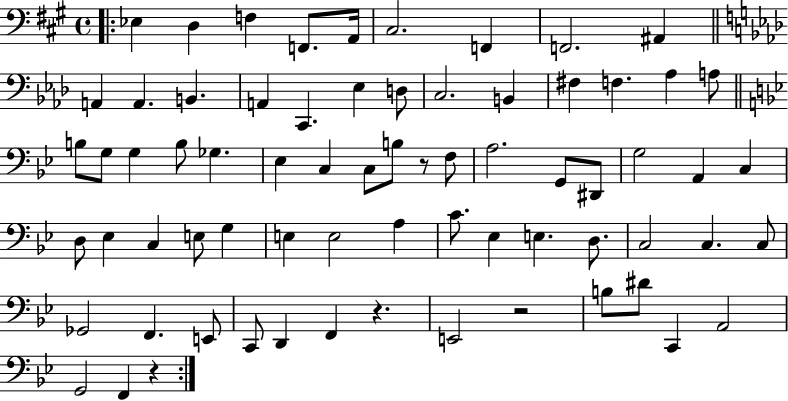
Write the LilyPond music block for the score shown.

{
  \clef bass
  \time 4/4
  \defaultTimeSignature
  \key a \major
  \repeat volta 2 { \bar ".|:" ees4 d4 f4 f,8. a,16 | cis2. f,4 | f,2. ais,4 | \bar "||" \break \key aes \major a,4 a,4. b,4. | a,4 c,4. ees4 d8 | c2. b,4 | fis4 f4. aes4 a8 | \break \bar "||" \break \key bes \major b8 g8 g4 b8 ges4. | ees4 c4 c8 b8 r8 f8 | a2. g,8 dis,8 | g2 a,4 c4 | \break d8 ees4 c4 e8 g4 | e4 e2 a4 | c'8. ees4 e4. d8. | c2 c4. c8 | \break ges,2 f,4. e,8 | c,8 d,4 f,4 r4. | e,2 r2 | b8 dis'8 c,4 a,2 | \break g,2 f,4 r4 | }
}